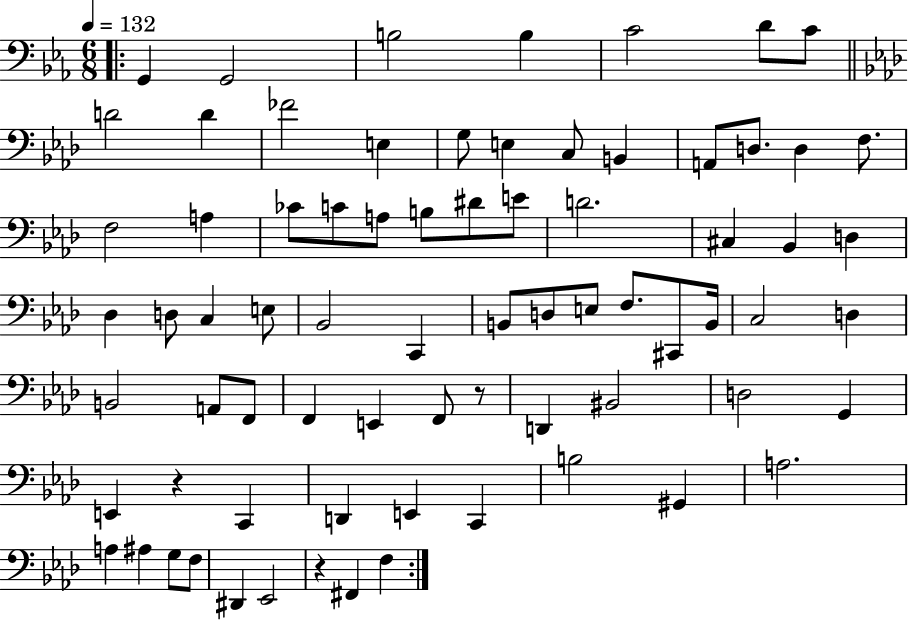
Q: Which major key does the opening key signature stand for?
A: Eb major